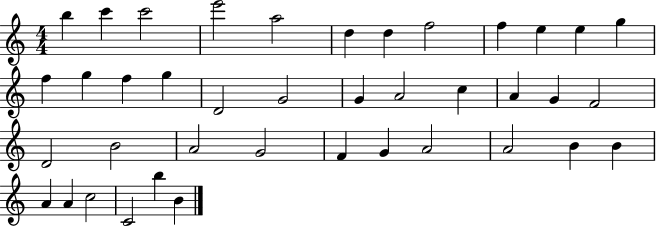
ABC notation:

X:1
T:
M:4/4
L:1/8
K:C
b2 c'2 c'4 | e'4 a4 | d2 d2 f4 | f2 e2 e2 g2 |
f2 g2 f2 g2 | D4 G4 | G2 A4 c2 | A2 G2 F4 |
D4 B4 | A4 G4 | F2 G2 A4 | A4 B2 B2 |
A2 A2 c4 | C4 b2 B2 |]